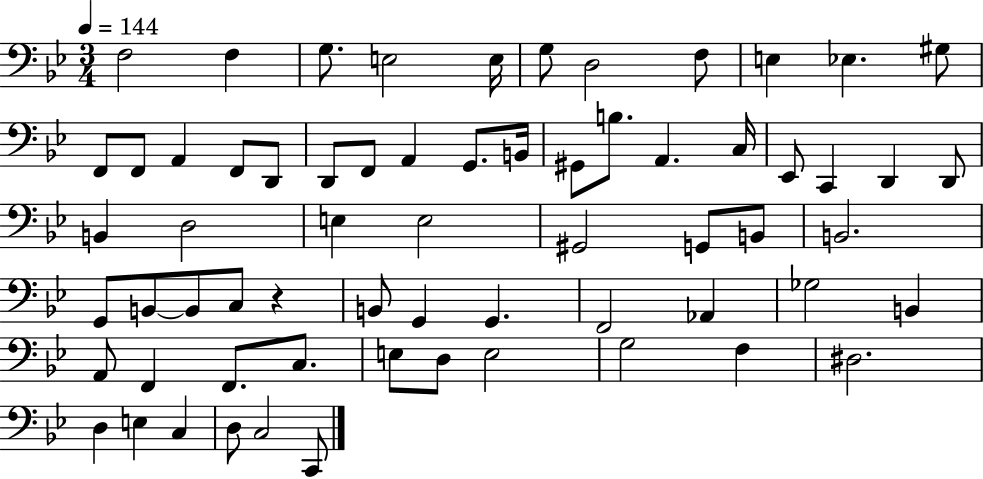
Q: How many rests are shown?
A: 1